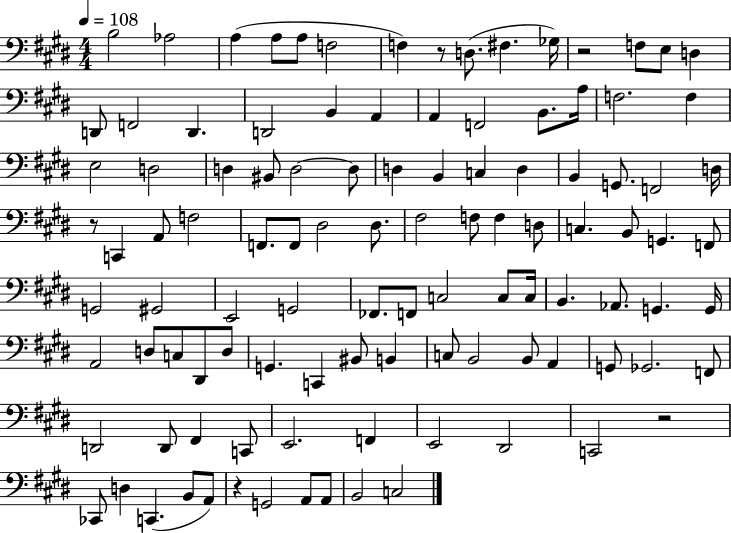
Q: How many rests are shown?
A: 5